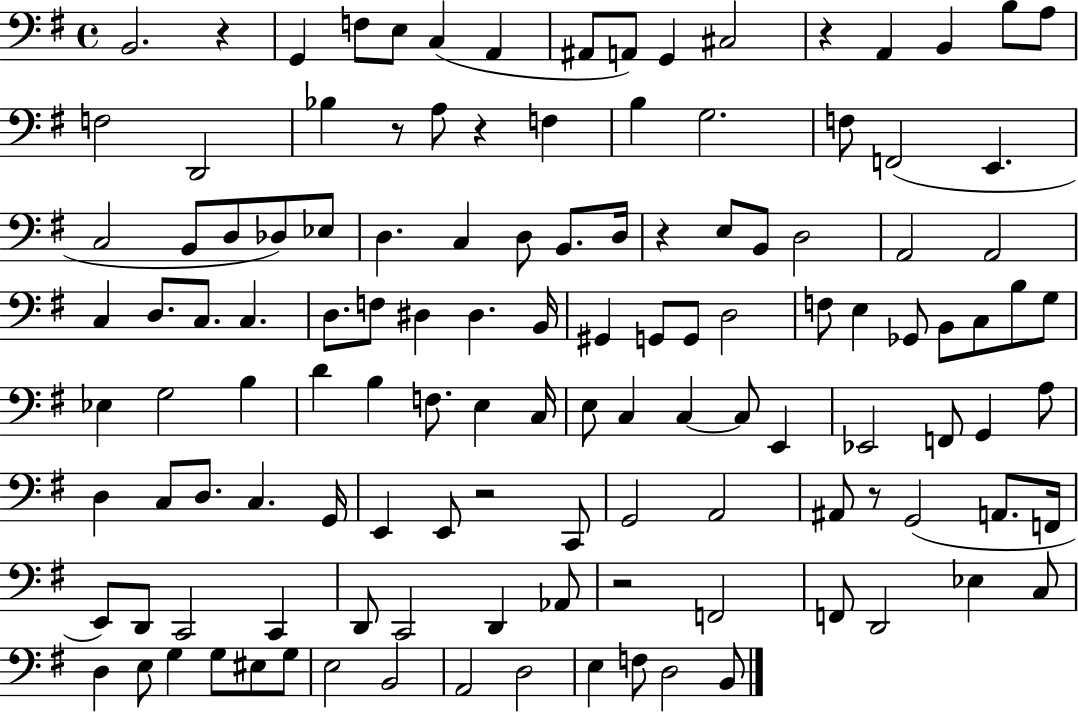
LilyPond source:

{
  \clef bass
  \time 4/4
  \defaultTimeSignature
  \key g \major
  b,2. r4 | g,4 f8 e8 c4( a,4 | ais,8 a,8) g,4 cis2 | r4 a,4 b,4 b8 a8 | \break f2 d,2 | bes4 r8 a8 r4 f4 | b4 g2. | f8 f,2( e,4. | \break c2 b,8 d8 des8) ees8 | d4. c4 d8 b,8. d16 | r4 e8 b,8 d2 | a,2 a,2 | \break c4 d8. c8. c4. | d8. f8 dis4 dis4. b,16 | gis,4 g,8 g,8 d2 | f8 e4 ges,8 b,8 c8 b8 g8 | \break ees4 g2 b4 | d'4 b4 f8. e4 c16 | e8 c4 c4~ c8 e,4 | ees,2 f,8 g,4 a8 | \break d4 c8 d8. c4. g,16 | e,4 e,8 r2 c,8 | g,2 a,2 | ais,8 r8 g,2( a,8. f,16 | \break e,8) d,8 c,2 c,4 | d,8 c,2 d,4 aes,8 | r2 f,2 | f,8 d,2 ees4 c8 | \break d4 e8 g4 g8 eis8 g8 | e2 b,2 | a,2 d2 | e4 f8 d2 b,8 | \break \bar "|."
}